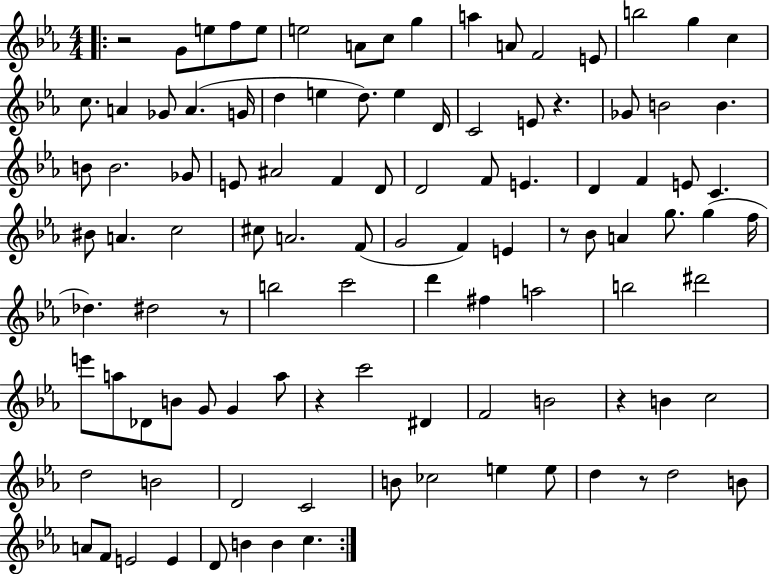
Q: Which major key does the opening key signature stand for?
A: Eb major